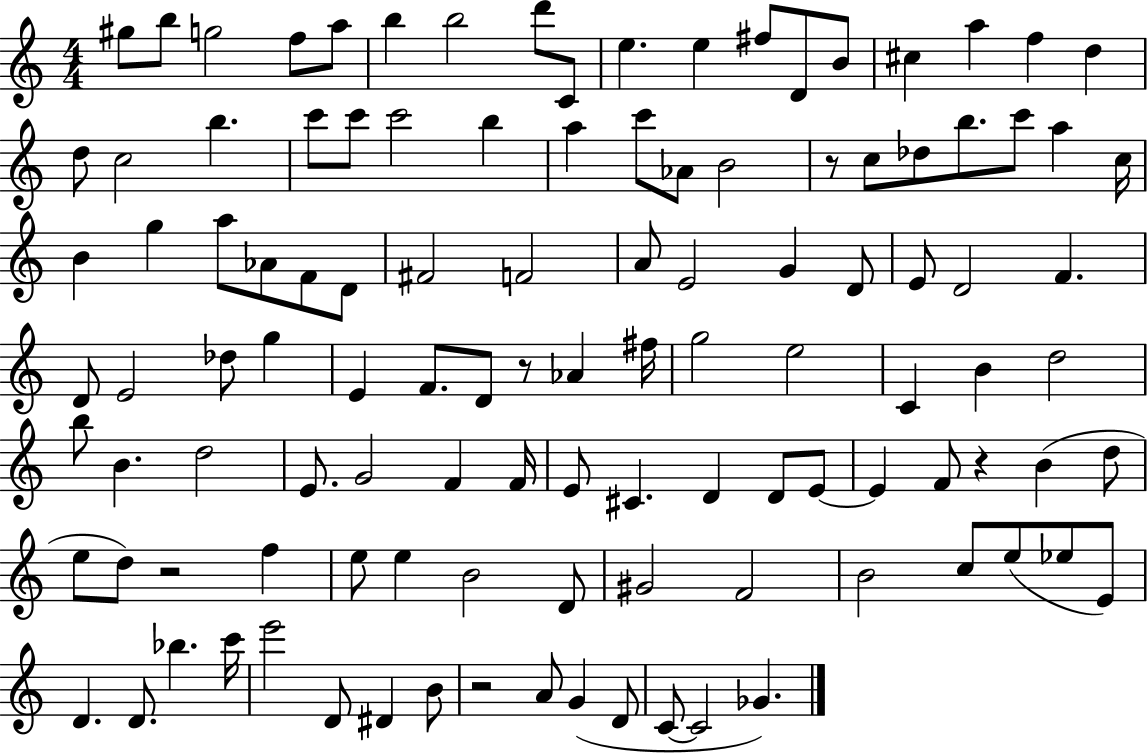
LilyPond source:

{
  \clef treble
  \numericTimeSignature
  \time 4/4
  \key c \major
  gis''8 b''8 g''2 f''8 a''8 | b''4 b''2 d'''8 c'8 | e''4. e''4 fis''8 d'8 b'8 | cis''4 a''4 f''4 d''4 | \break d''8 c''2 b''4. | c'''8 c'''8 c'''2 b''4 | a''4 c'''8 aes'8 b'2 | r8 c''8 des''8 b''8. c'''8 a''4 c''16 | \break b'4 g''4 a''8 aes'8 f'8 d'8 | fis'2 f'2 | a'8 e'2 g'4 d'8 | e'8 d'2 f'4. | \break d'8 e'2 des''8 g''4 | e'4 f'8. d'8 r8 aes'4 fis''16 | g''2 e''2 | c'4 b'4 d''2 | \break b''8 b'4. d''2 | e'8. g'2 f'4 f'16 | e'8 cis'4. d'4 d'8 e'8~ | e'4 f'8 r4 b'4( d''8 | \break e''8 d''8) r2 f''4 | e''8 e''4 b'2 d'8 | gis'2 f'2 | b'2 c''8 e''8( ees''8 e'8) | \break d'4. d'8. bes''4. c'''16 | e'''2 d'8 dis'4 b'8 | r2 a'8 g'4( d'8 | c'8~ c'2 ges'4.) | \break \bar "|."
}